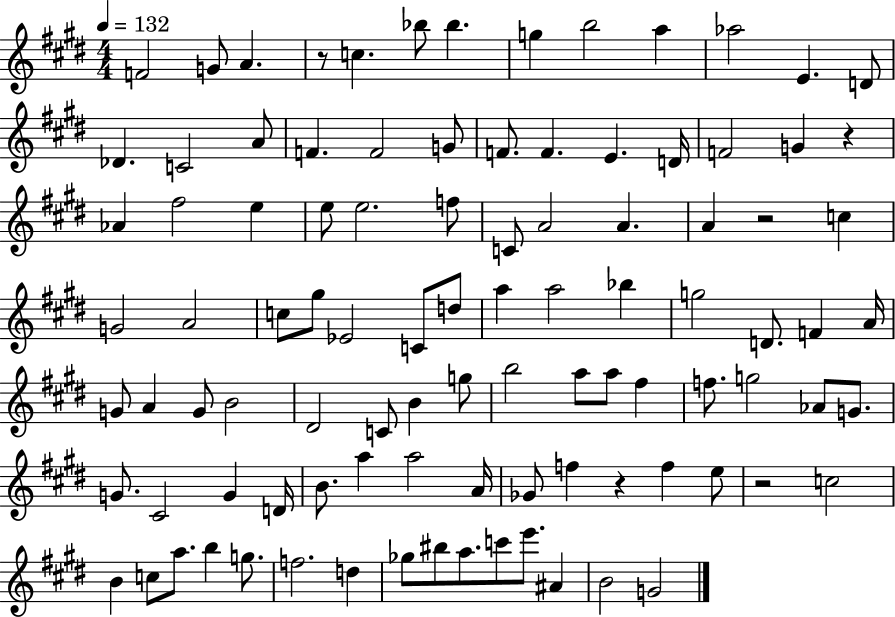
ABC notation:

X:1
T:
M:4/4
L:1/8
Q:1/4=132
K:E
=F4 =G A3 | z =c3 _b _b3 | =g2 b4 a2 | _a4 E3 =D |
_D3 =C4 A | =F3 =F4 =G | =F3/2 =F3 E3 =D/2 | =F4 =G2 z2 |
_A2 f4 e2 | e e6 =f | =C A4 A3 | A2 z4 =c2 |
=G4 A4 | =c g _E4 =C =d | a2 a4 _b2 | =g4 =D3/2 =F2 A/2 |
=G A2 =G B4 | D4 =C B2 =g | b4 a a f2 | =f3/2 =g4 _A =G3/2 |
=G3/2 C4 =G2 =D/2 | B3/2 a2 a4 A/2 | _G =f2 z2 =f2 e | z4 =c4 |
B2 =c a3/2 b2 =g3/2 | =f6 =d2 | _g ^b a3/2 =c' e'3/2 ^A2 | B4 =G4 |]